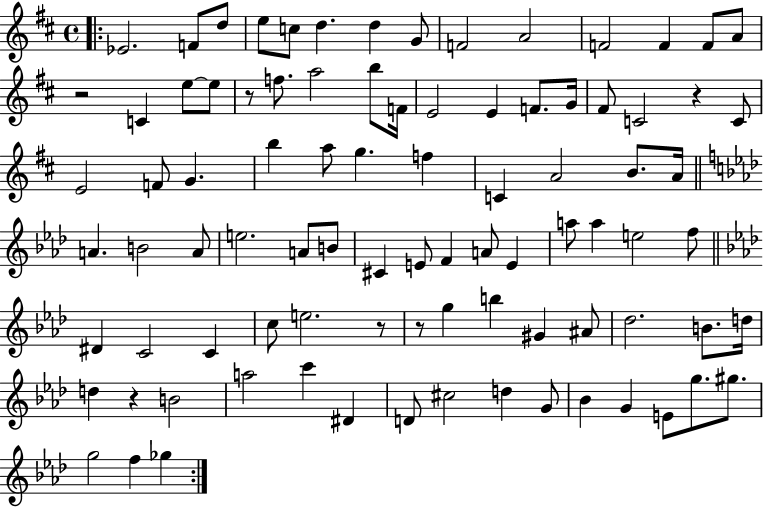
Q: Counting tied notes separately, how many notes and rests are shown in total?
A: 89